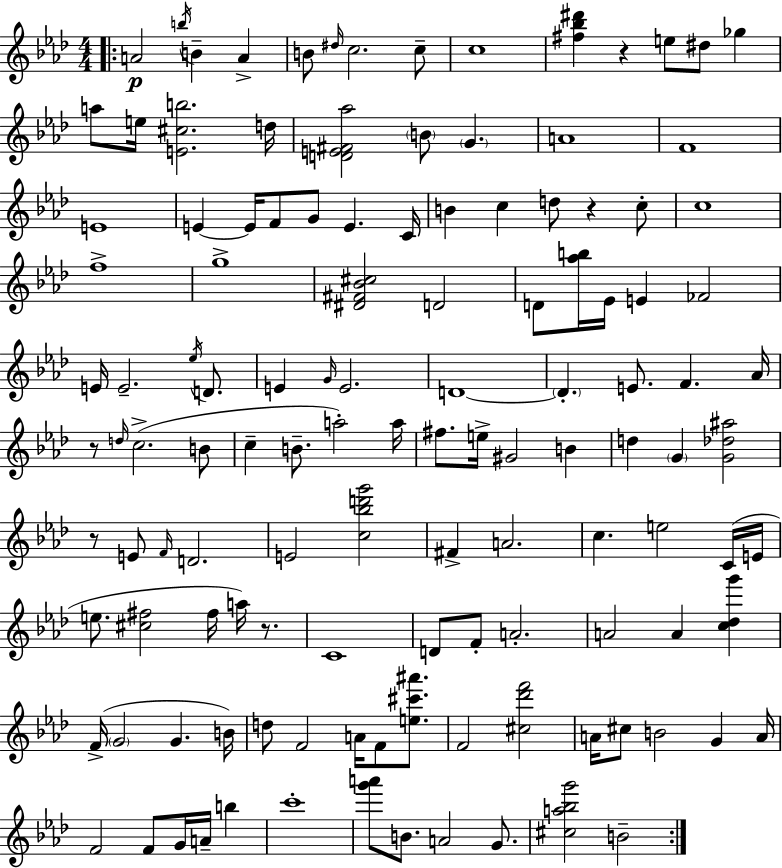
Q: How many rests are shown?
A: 5